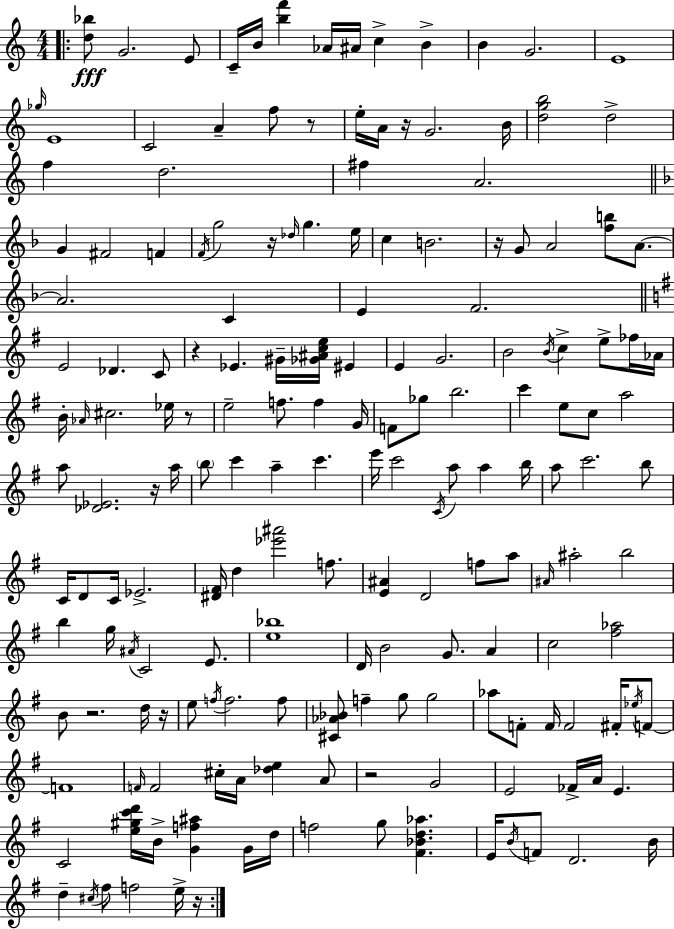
X:1
T:
M:4/4
L:1/8
K:Am
|: !fff![d_b] G6 E | !tenuto!C/2 B/2 [bf']2 _A/2 ^A/2 !accent!c2 !accent!B2 | B2 G6 | E8 |
{_g/2} E8 | C4 !tenuto!A2 f z | .e/2 A/2 z/2 G6 B/2 | [dgb]4 !accent!d4 |
f2 d6 | ^f2 A6 ||
K:F
G2 ^F4 =F2 | {/F/2} g4 z/2 {_d/2} g3 e/2 | c2 =B6 | z/2 G A4 [f=b] A3/2- |
A6 C2 | E2 F6 ||
K:G
E4 _D3 C | z2 _E3 !tenuto!^G/2 [_G^Ac=e]/2 ^E2 | E2 G6 | B4 {/B/2} !accent!c2 !accent!e _f/2 _A/2 |
.B/2 {_A/2} ^c6 _e/2 z | !tenuto!e4 =f3/2 =f2 G/2 | =F _g b6 | c'2 e c a4 |
a [_D_E]6 z/2 a/2 | b c'2 !tenuto!a2 c'3 | e'/2 c'4 {/C/2} a a2 b/2 | a c'6 b |
C/2 D C/2 !accent!_E6 | [^DF]/2 =d2 [_e'^a']4 =f3/2 | [E^A]2 D4 =f =a | {^A/2} .^a4 b4 |
b2 g/2 {/^A/2} C4 E3/2 | [e_b]8 | D/2 B4 G3/2 A2 | c4 [f_a]4 |
B z6 d/2 z/2 | e {/=f/2} =f6 =f | [^C_A_B] !tenuto!=f2 g g4 | _a .=F =F/2 =F4 .^F/2 {/_e/2} =F- |
=F8 | {=F/2} =F4 .^c/2 A/2 [_de]2 A | z4 G4 | E4 !accent!_F/2 A/2 E3 |
C4 [e^gc'd']/2 !accent!B/2 [=G=f^a]2 =G/2 d/2 | =f4 g [^F_Bd_a]3 | E/2 {/B/2} =F D6 B/2 | !tenuto!d2 {/^c/2} f =f4 !accent!e/2 z/2 :|